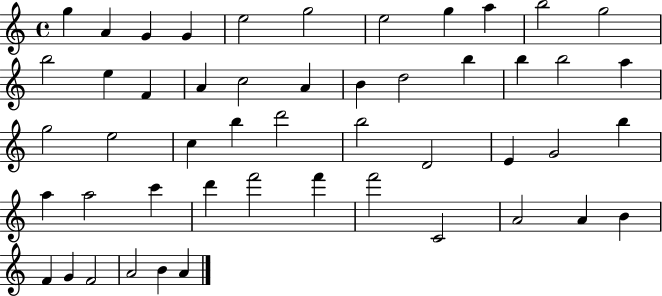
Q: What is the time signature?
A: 4/4